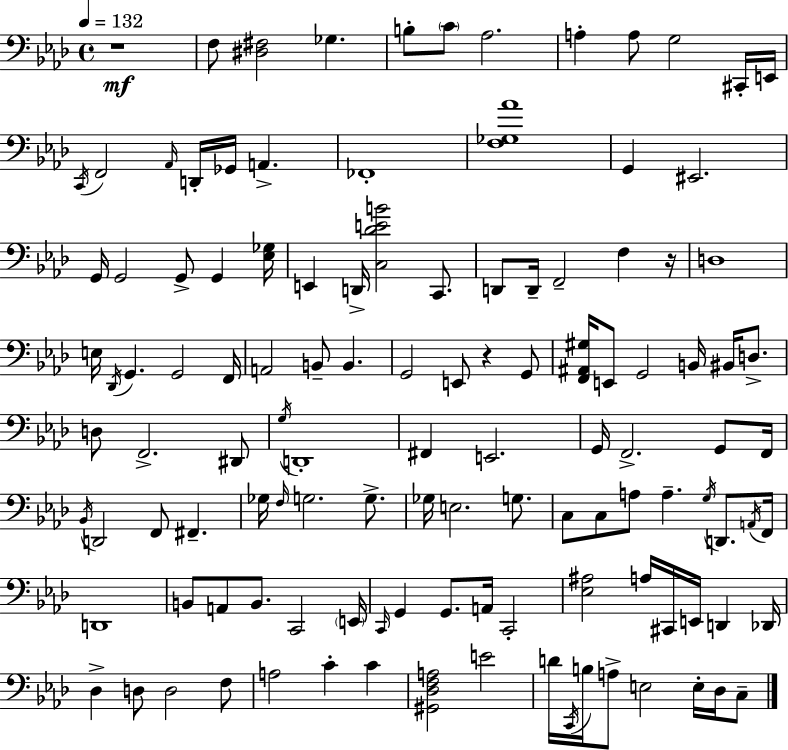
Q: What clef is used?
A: bass